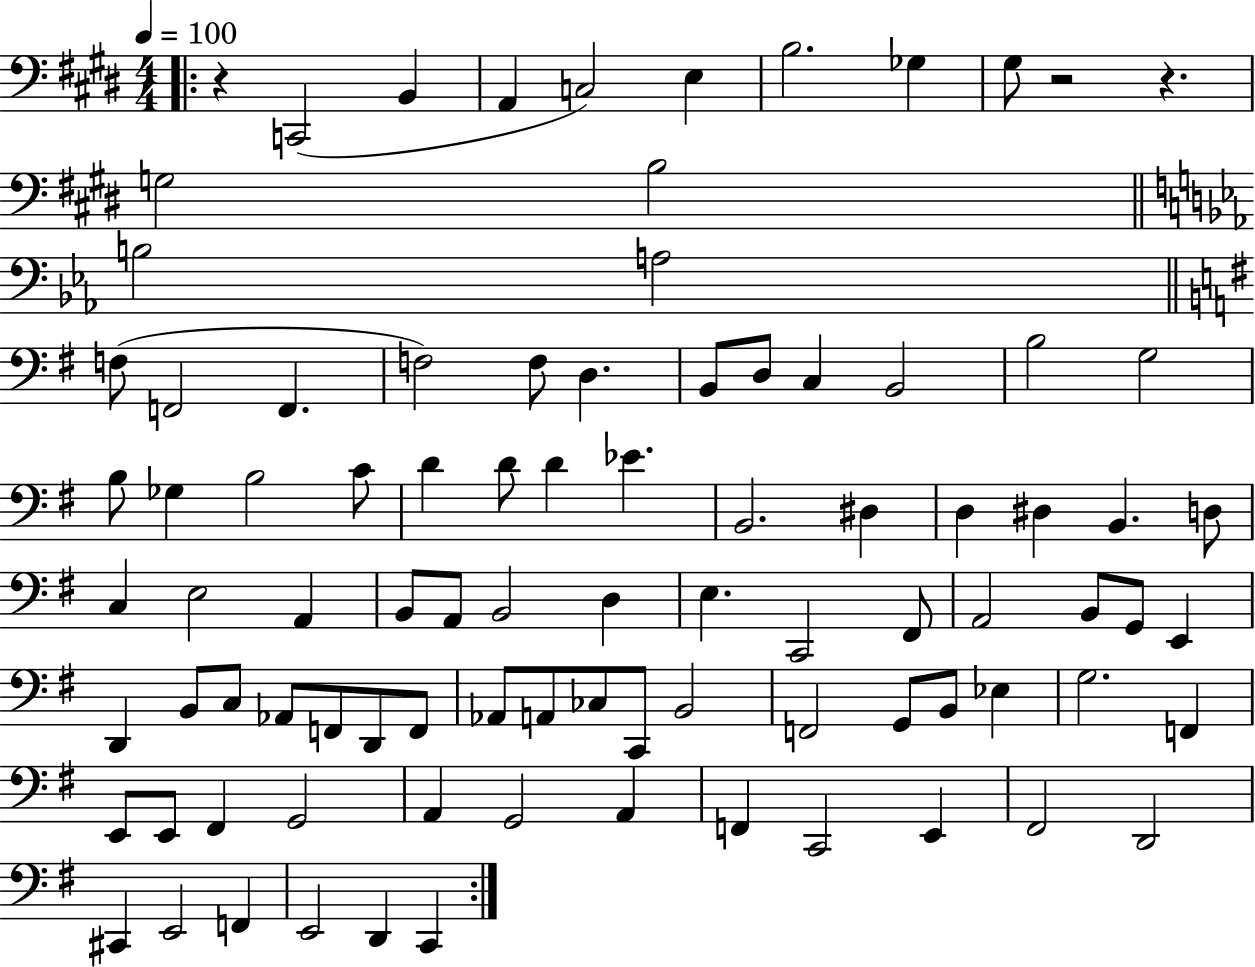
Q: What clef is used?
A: bass